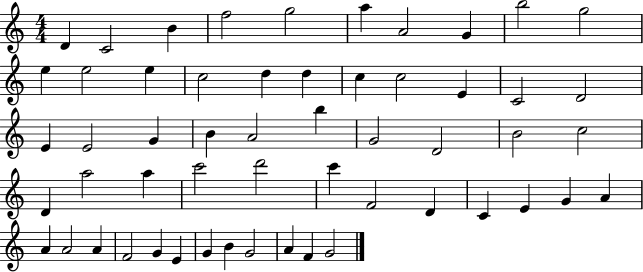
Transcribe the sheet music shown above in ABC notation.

X:1
T:
M:4/4
L:1/8
K:C
D2 C4 B2 | f4 g4 | a2 A4 G2 | b4 g4 |
e2 e4 e2 | c4 d2 d2 | c2 c4 E2 | C4 D4 |
E2 E4 G2 | B2 A4 b2 | G4 D4 | B4 c4 |
D2 a4 a2 | c'4 d'4 | c'2 F4 D2 | C2 E2 G2 A2 |
A2 A4 A2 | F4 G2 E2 | G2 B2 G4 | A2 F2 G4 |]